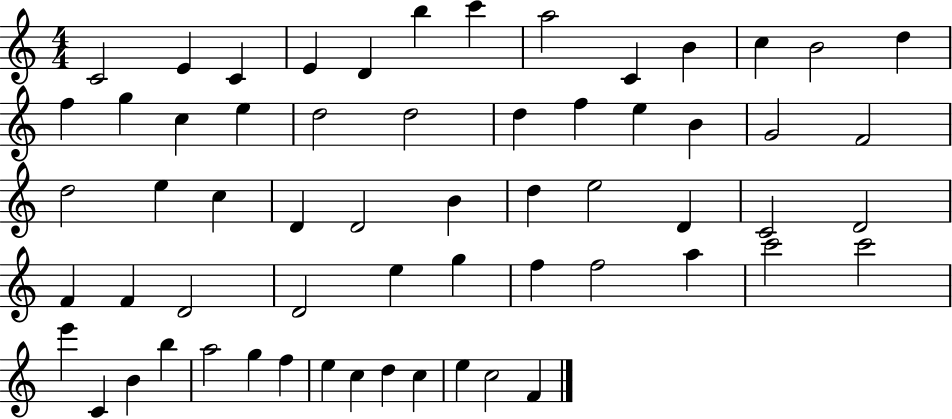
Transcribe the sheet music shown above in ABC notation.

X:1
T:
M:4/4
L:1/8
K:C
C4 E2 C2 | E2 D2 b2 c'2 | a4 C2 B2 | c2 B4 d2 |
f2 g2 c2 e2 | d4 d4 | d2 f2 e2 B2 | G4 F4 |
d4 e2 c2 | D2 D4 B2 | d2 e4 D2 | C4 D4 |
F2 F2 D4 | D4 e2 g2 | f2 f4 a2 | c'4 c'4 |
e'2 C2 B2 b2 | a4 g2 f2 | e2 c2 d2 c2 | e2 c4 F2 |]